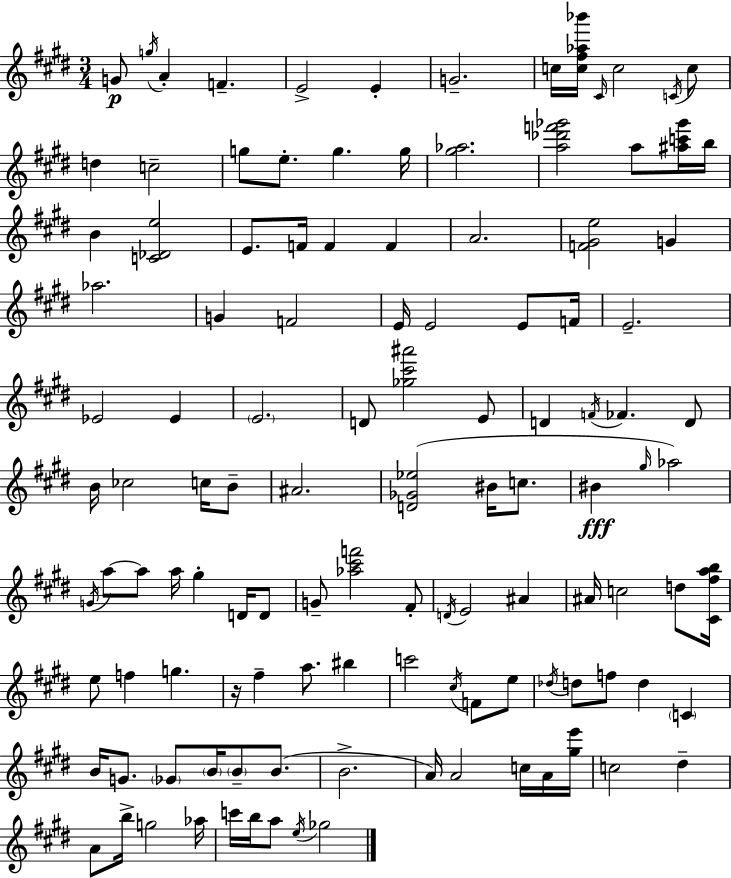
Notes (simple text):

G4/e {G5/s} A4/q F4/q. E4/h E4/q G4/h. C5/s [C5,F#5,Ab5,Bb6]/s {C#4/s} C5/h {C4/s} C5/e D5/q C5/h G5/e E5/e. G5/q. G5/s [G#5,Ab5]/h. [A5,Db6,F6,Gb6]/h A5/e [A#5,C6,Gb6]/s B5/s B4/q [C4,Db4,E5]/h E4/e. F4/s F4/q F4/q A4/h. [F4,G#4,E5]/h G4/q Ab5/h. G4/q F4/h E4/s E4/h E4/e F4/s E4/h. Eb4/h Eb4/q E4/h. D4/e [Gb5,C#6,A#6]/h E4/e D4/q {F4/s} Fb4/q. D4/e B4/s Cb5/h C5/s B4/e A#4/h. [D4,Gb4,Eb5]/h B#4/s C5/e. B#4/q {G#5/s} Ab5/h {G4/s} A5/e A5/e A5/s G#5/q D4/s D4/e G4/e [Ab5,C#6,F6]/h F#4/e {D4/s} E4/h A#4/q A#4/s C5/h D5/e [C#4,F#5,A5,B5]/s E5/e F5/q G5/q. R/s F#5/q A5/e. B#5/q C6/h {C#5/s} F4/e E5/e {Db5/s} D5/e F5/e D5/q C4/q B4/s G4/e. Gb4/e B4/s B4/e B4/e. B4/h. A4/s A4/h C5/s A4/s [G#5,E6]/s C5/h D#5/q A4/e B5/s G5/h Ab5/s C6/s B5/s A5/e {E5/s} Gb5/h